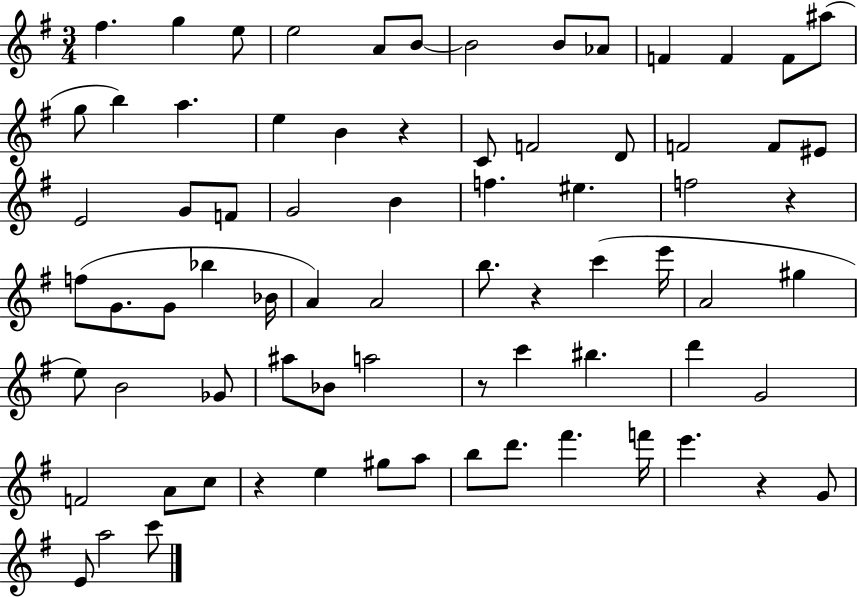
{
  \clef treble
  \numericTimeSignature
  \time 3/4
  \key g \major
  fis''4. g''4 e''8 | e''2 a'8 b'8~ | b'2 b'8 aes'8 | f'4 f'4 f'8 ais''8( | \break g''8 b''4) a''4. | e''4 b'4 r4 | c'8 f'2 d'8 | f'2 f'8 eis'8 | \break e'2 g'8 f'8 | g'2 b'4 | f''4. eis''4. | f''2 r4 | \break f''8( g'8. g'8 bes''4 bes'16 | a'4) a'2 | b''8. r4 c'''4( e'''16 | a'2 gis''4 | \break e''8) b'2 ges'8 | ais''8 bes'8 a''2 | r8 c'''4 bis''4. | d'''4 g'2 | \break f'2 a'8 c''8 | r4 e''4 gis''8 a''8 | b''8 d'''8. fis'''4. f'''16 | e'''4. r4 g'8 | \break e'8 a''2 c'''8 | \bar "|."
}